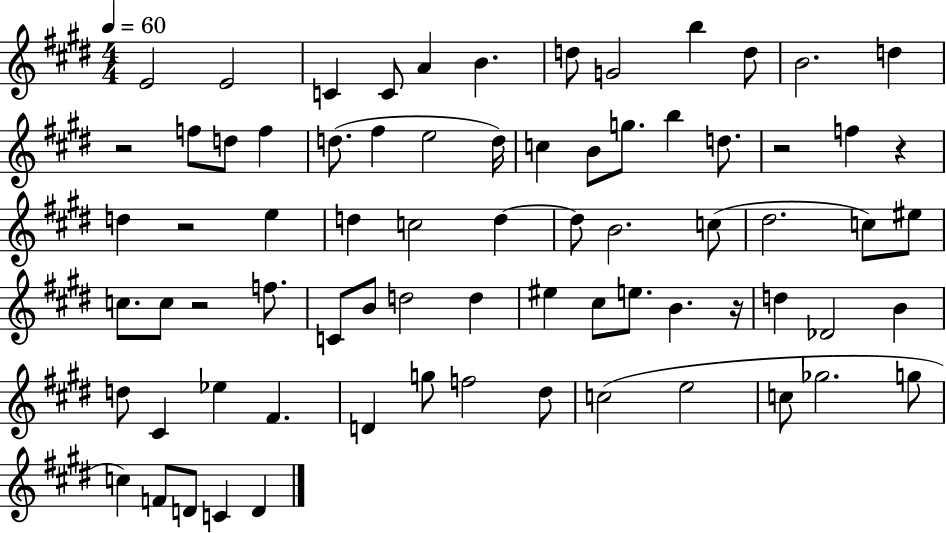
X:1
T:
M:4/4
L:1/8
Q:1/4=60
K:E
E4 E4 | =C2 =C A2 B3 | =d =G4 b2 =d | B6 =d2 |
z4 =f =d =f2 | (=d3/2 f2 e4 =d/2) | =c2 B =g3/2 b2 =d3/2 | z4 =f2 z2 |
=d2 z4 e2 | =d2 =c4 =d2- | =d B6 (=c | d6 =c) ^e |
=c3/2 =c z4 =f3/2 | =C B =d4 =d2 | ^e2 c =e3/2 B3 z/2 | =d2 _D4 B2 |
=d C2 _e2 F3 | =D2 =g =f4 ^d | (=c4 e4 | =c _g6 =g |
=c2) =F =D =C2 =D2 |]